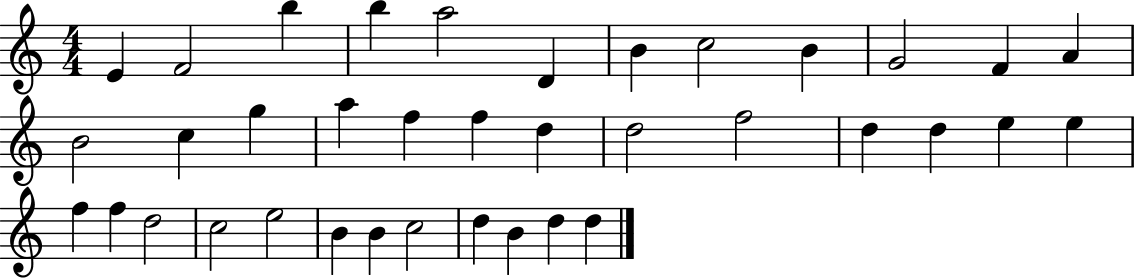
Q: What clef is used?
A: treble